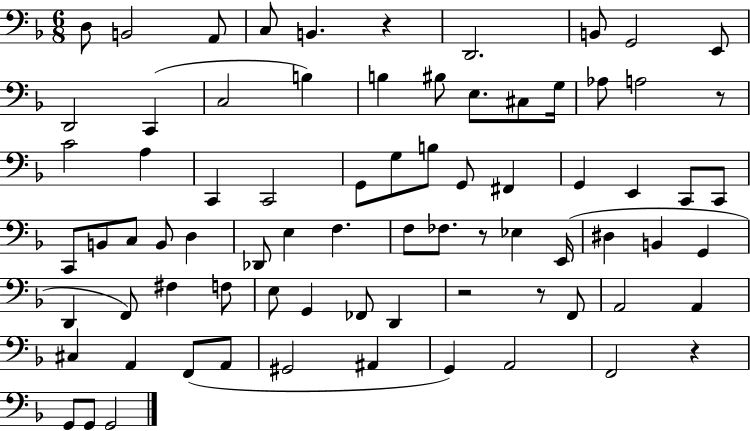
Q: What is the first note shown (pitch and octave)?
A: D3